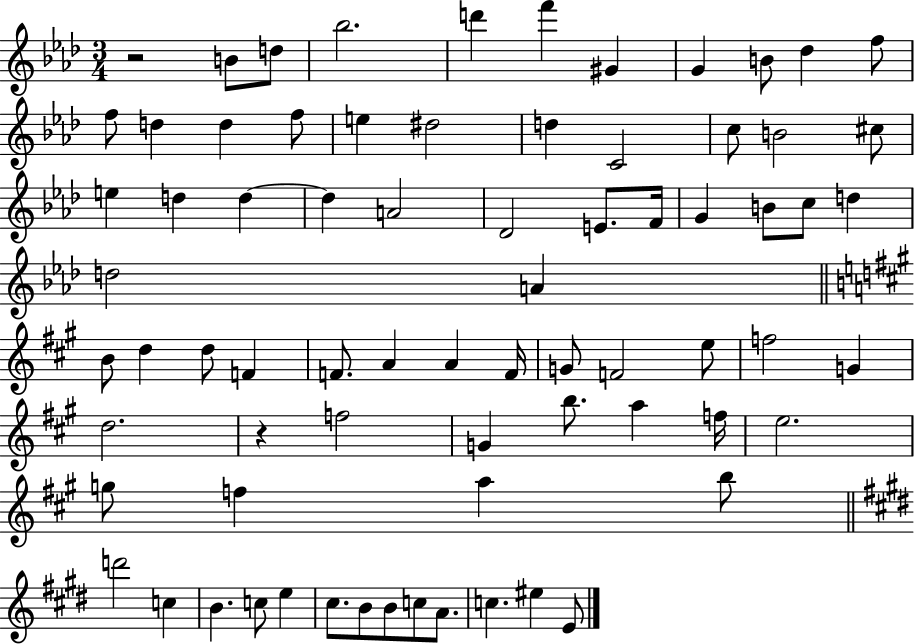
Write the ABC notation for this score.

X:1
T:
M:3/4
L:1/8
K:Ab
z4 =B =d | b6 | =d'2 f'2 ^G2 | G2 =B d2 f |
f =d2 =d2 f | =e2 ^d4 | =d2 C4 | c =B4 ^c |
=e2 =d2 =d2- | =d2 =A4 | D4 =E3/2 F/2 | G2 =B c =d2 |
=d4 =A2 ||
K:A
B d2 d =F2 | =F3/2 A2 A2 =F/2 | =G =F4 e | =f4 =G2 |
d6 | z2 =f4 | =G2 b3/2 a2 =f/2 | e6 |
=g =f2 a2 b ||
K:E
=d'4 =c2 | B3 =c e2 | c3/2 B B =c A3/2 | =c3 ^e2 =E |]